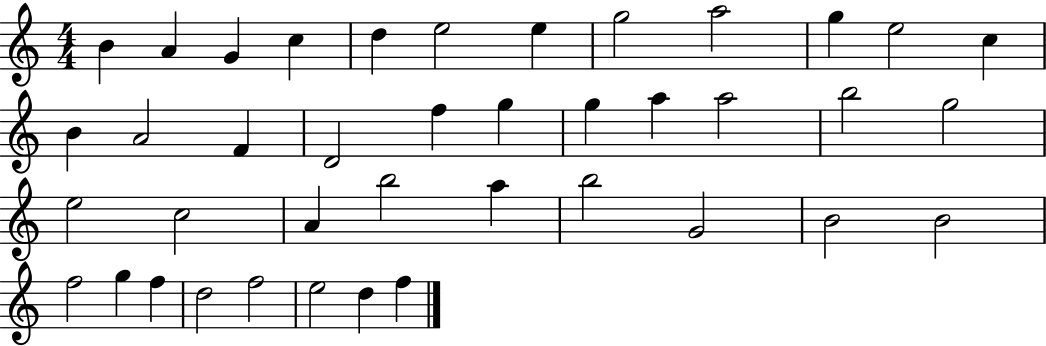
{
  \clef treble
  \numericTimeSignature
  \time 4/4
  \key c \major
  b'4 a'4 g'4 c''4 | d''4 e''2 e''4 | g''2 a''2 | g''4 e''2 c''4 | \break b'4 a'2 f'4 | d'2 f''4 g''4 | g''4 a''4 a''2 | b''2 g''2 | \break e''2 c''2 | a'4 b''2 a''4 | b''2 g'2 | b'2 b'2 | \break f''2 g''4 f''4 | d''2 f''2 | e''2 d''4 f''4 | \bar "|."
}